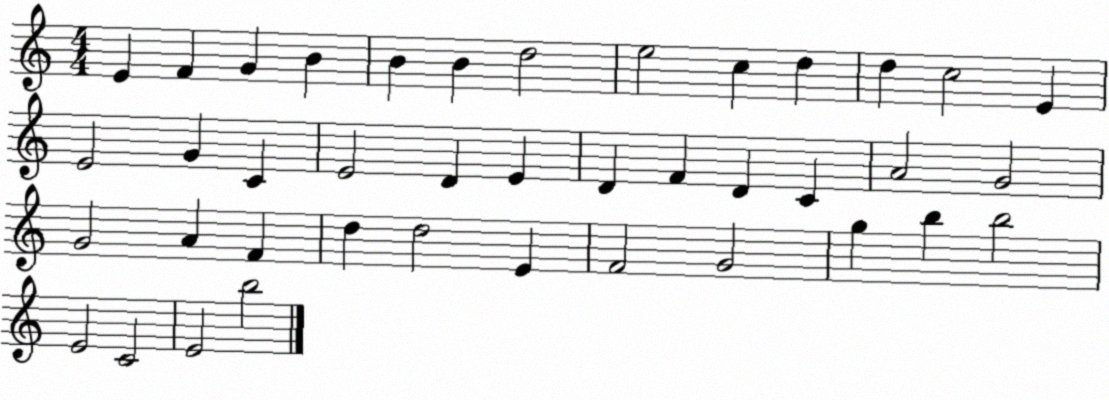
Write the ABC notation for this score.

X:1
T:
M:4/4
L:1/8
K:C
E2 F2 G2 B2 | B2 B2 d4 | e4 c2 d2 | d2 c4 E2 |
E4 G2 C2 | E4 D2 E2 | D2 F2 D2 C2 | A4 G4 |
G4 A2 F2 | d2 d4 E2 | F4 G4 | g2 b2 b4 |
E4 C4 | E4 b4 |]